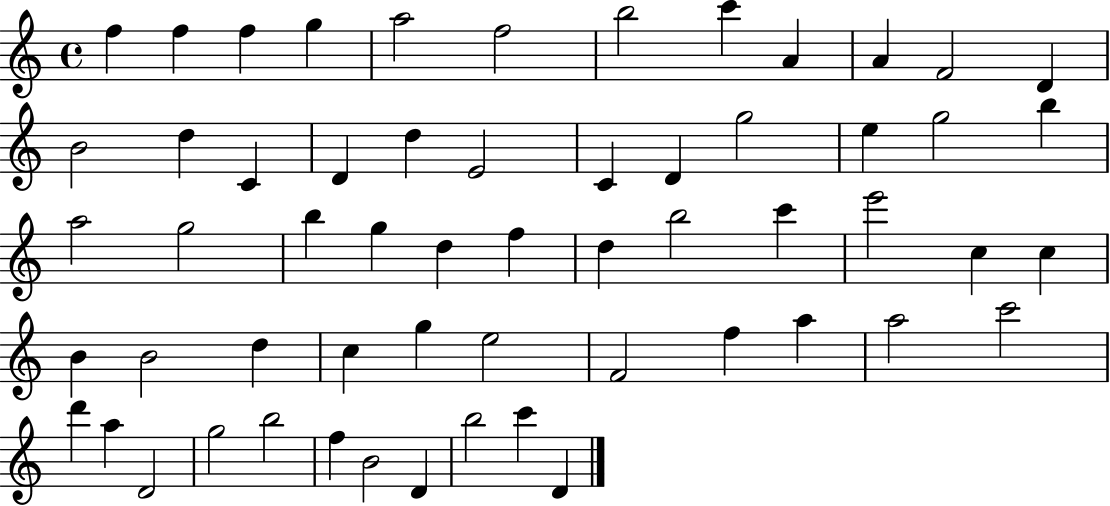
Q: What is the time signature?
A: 4/4